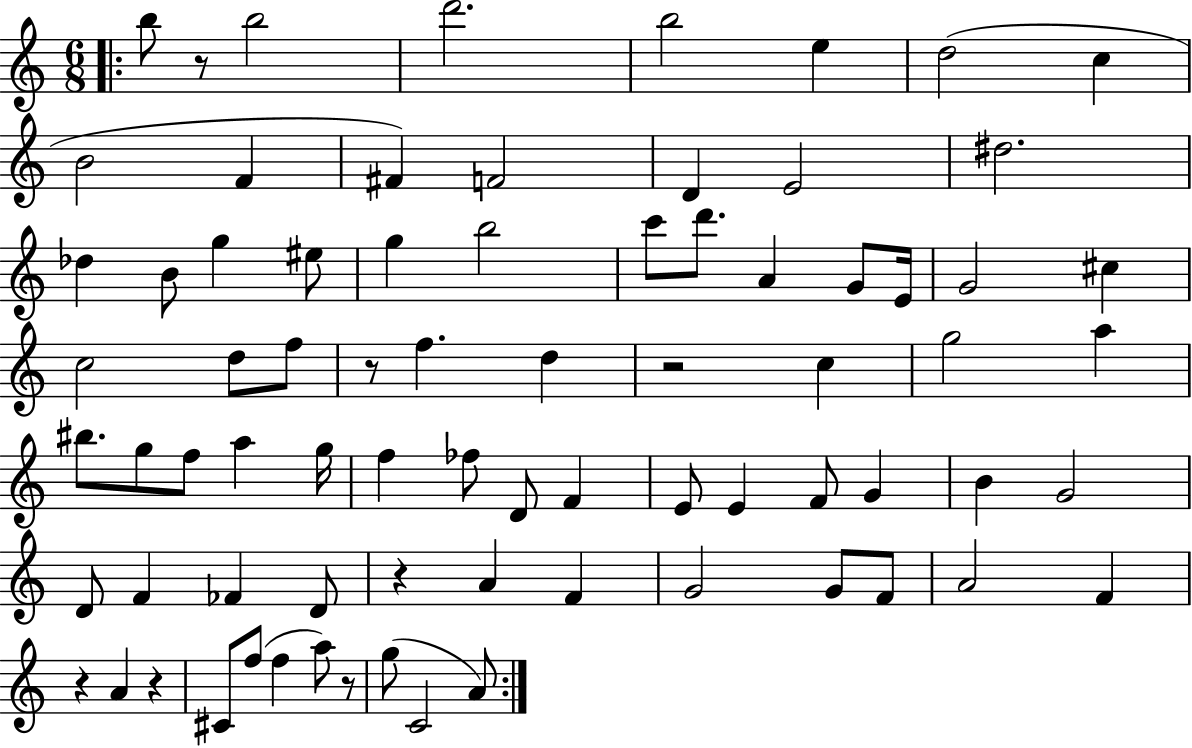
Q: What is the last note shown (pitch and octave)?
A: A4